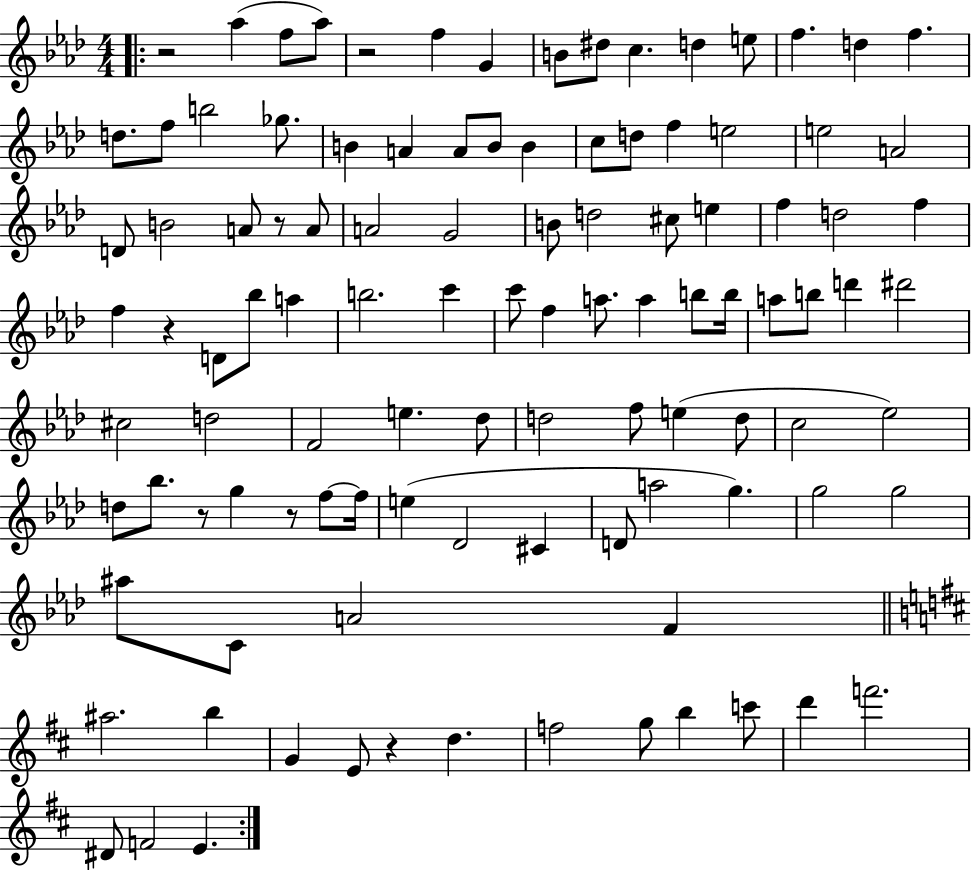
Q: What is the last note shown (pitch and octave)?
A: E4